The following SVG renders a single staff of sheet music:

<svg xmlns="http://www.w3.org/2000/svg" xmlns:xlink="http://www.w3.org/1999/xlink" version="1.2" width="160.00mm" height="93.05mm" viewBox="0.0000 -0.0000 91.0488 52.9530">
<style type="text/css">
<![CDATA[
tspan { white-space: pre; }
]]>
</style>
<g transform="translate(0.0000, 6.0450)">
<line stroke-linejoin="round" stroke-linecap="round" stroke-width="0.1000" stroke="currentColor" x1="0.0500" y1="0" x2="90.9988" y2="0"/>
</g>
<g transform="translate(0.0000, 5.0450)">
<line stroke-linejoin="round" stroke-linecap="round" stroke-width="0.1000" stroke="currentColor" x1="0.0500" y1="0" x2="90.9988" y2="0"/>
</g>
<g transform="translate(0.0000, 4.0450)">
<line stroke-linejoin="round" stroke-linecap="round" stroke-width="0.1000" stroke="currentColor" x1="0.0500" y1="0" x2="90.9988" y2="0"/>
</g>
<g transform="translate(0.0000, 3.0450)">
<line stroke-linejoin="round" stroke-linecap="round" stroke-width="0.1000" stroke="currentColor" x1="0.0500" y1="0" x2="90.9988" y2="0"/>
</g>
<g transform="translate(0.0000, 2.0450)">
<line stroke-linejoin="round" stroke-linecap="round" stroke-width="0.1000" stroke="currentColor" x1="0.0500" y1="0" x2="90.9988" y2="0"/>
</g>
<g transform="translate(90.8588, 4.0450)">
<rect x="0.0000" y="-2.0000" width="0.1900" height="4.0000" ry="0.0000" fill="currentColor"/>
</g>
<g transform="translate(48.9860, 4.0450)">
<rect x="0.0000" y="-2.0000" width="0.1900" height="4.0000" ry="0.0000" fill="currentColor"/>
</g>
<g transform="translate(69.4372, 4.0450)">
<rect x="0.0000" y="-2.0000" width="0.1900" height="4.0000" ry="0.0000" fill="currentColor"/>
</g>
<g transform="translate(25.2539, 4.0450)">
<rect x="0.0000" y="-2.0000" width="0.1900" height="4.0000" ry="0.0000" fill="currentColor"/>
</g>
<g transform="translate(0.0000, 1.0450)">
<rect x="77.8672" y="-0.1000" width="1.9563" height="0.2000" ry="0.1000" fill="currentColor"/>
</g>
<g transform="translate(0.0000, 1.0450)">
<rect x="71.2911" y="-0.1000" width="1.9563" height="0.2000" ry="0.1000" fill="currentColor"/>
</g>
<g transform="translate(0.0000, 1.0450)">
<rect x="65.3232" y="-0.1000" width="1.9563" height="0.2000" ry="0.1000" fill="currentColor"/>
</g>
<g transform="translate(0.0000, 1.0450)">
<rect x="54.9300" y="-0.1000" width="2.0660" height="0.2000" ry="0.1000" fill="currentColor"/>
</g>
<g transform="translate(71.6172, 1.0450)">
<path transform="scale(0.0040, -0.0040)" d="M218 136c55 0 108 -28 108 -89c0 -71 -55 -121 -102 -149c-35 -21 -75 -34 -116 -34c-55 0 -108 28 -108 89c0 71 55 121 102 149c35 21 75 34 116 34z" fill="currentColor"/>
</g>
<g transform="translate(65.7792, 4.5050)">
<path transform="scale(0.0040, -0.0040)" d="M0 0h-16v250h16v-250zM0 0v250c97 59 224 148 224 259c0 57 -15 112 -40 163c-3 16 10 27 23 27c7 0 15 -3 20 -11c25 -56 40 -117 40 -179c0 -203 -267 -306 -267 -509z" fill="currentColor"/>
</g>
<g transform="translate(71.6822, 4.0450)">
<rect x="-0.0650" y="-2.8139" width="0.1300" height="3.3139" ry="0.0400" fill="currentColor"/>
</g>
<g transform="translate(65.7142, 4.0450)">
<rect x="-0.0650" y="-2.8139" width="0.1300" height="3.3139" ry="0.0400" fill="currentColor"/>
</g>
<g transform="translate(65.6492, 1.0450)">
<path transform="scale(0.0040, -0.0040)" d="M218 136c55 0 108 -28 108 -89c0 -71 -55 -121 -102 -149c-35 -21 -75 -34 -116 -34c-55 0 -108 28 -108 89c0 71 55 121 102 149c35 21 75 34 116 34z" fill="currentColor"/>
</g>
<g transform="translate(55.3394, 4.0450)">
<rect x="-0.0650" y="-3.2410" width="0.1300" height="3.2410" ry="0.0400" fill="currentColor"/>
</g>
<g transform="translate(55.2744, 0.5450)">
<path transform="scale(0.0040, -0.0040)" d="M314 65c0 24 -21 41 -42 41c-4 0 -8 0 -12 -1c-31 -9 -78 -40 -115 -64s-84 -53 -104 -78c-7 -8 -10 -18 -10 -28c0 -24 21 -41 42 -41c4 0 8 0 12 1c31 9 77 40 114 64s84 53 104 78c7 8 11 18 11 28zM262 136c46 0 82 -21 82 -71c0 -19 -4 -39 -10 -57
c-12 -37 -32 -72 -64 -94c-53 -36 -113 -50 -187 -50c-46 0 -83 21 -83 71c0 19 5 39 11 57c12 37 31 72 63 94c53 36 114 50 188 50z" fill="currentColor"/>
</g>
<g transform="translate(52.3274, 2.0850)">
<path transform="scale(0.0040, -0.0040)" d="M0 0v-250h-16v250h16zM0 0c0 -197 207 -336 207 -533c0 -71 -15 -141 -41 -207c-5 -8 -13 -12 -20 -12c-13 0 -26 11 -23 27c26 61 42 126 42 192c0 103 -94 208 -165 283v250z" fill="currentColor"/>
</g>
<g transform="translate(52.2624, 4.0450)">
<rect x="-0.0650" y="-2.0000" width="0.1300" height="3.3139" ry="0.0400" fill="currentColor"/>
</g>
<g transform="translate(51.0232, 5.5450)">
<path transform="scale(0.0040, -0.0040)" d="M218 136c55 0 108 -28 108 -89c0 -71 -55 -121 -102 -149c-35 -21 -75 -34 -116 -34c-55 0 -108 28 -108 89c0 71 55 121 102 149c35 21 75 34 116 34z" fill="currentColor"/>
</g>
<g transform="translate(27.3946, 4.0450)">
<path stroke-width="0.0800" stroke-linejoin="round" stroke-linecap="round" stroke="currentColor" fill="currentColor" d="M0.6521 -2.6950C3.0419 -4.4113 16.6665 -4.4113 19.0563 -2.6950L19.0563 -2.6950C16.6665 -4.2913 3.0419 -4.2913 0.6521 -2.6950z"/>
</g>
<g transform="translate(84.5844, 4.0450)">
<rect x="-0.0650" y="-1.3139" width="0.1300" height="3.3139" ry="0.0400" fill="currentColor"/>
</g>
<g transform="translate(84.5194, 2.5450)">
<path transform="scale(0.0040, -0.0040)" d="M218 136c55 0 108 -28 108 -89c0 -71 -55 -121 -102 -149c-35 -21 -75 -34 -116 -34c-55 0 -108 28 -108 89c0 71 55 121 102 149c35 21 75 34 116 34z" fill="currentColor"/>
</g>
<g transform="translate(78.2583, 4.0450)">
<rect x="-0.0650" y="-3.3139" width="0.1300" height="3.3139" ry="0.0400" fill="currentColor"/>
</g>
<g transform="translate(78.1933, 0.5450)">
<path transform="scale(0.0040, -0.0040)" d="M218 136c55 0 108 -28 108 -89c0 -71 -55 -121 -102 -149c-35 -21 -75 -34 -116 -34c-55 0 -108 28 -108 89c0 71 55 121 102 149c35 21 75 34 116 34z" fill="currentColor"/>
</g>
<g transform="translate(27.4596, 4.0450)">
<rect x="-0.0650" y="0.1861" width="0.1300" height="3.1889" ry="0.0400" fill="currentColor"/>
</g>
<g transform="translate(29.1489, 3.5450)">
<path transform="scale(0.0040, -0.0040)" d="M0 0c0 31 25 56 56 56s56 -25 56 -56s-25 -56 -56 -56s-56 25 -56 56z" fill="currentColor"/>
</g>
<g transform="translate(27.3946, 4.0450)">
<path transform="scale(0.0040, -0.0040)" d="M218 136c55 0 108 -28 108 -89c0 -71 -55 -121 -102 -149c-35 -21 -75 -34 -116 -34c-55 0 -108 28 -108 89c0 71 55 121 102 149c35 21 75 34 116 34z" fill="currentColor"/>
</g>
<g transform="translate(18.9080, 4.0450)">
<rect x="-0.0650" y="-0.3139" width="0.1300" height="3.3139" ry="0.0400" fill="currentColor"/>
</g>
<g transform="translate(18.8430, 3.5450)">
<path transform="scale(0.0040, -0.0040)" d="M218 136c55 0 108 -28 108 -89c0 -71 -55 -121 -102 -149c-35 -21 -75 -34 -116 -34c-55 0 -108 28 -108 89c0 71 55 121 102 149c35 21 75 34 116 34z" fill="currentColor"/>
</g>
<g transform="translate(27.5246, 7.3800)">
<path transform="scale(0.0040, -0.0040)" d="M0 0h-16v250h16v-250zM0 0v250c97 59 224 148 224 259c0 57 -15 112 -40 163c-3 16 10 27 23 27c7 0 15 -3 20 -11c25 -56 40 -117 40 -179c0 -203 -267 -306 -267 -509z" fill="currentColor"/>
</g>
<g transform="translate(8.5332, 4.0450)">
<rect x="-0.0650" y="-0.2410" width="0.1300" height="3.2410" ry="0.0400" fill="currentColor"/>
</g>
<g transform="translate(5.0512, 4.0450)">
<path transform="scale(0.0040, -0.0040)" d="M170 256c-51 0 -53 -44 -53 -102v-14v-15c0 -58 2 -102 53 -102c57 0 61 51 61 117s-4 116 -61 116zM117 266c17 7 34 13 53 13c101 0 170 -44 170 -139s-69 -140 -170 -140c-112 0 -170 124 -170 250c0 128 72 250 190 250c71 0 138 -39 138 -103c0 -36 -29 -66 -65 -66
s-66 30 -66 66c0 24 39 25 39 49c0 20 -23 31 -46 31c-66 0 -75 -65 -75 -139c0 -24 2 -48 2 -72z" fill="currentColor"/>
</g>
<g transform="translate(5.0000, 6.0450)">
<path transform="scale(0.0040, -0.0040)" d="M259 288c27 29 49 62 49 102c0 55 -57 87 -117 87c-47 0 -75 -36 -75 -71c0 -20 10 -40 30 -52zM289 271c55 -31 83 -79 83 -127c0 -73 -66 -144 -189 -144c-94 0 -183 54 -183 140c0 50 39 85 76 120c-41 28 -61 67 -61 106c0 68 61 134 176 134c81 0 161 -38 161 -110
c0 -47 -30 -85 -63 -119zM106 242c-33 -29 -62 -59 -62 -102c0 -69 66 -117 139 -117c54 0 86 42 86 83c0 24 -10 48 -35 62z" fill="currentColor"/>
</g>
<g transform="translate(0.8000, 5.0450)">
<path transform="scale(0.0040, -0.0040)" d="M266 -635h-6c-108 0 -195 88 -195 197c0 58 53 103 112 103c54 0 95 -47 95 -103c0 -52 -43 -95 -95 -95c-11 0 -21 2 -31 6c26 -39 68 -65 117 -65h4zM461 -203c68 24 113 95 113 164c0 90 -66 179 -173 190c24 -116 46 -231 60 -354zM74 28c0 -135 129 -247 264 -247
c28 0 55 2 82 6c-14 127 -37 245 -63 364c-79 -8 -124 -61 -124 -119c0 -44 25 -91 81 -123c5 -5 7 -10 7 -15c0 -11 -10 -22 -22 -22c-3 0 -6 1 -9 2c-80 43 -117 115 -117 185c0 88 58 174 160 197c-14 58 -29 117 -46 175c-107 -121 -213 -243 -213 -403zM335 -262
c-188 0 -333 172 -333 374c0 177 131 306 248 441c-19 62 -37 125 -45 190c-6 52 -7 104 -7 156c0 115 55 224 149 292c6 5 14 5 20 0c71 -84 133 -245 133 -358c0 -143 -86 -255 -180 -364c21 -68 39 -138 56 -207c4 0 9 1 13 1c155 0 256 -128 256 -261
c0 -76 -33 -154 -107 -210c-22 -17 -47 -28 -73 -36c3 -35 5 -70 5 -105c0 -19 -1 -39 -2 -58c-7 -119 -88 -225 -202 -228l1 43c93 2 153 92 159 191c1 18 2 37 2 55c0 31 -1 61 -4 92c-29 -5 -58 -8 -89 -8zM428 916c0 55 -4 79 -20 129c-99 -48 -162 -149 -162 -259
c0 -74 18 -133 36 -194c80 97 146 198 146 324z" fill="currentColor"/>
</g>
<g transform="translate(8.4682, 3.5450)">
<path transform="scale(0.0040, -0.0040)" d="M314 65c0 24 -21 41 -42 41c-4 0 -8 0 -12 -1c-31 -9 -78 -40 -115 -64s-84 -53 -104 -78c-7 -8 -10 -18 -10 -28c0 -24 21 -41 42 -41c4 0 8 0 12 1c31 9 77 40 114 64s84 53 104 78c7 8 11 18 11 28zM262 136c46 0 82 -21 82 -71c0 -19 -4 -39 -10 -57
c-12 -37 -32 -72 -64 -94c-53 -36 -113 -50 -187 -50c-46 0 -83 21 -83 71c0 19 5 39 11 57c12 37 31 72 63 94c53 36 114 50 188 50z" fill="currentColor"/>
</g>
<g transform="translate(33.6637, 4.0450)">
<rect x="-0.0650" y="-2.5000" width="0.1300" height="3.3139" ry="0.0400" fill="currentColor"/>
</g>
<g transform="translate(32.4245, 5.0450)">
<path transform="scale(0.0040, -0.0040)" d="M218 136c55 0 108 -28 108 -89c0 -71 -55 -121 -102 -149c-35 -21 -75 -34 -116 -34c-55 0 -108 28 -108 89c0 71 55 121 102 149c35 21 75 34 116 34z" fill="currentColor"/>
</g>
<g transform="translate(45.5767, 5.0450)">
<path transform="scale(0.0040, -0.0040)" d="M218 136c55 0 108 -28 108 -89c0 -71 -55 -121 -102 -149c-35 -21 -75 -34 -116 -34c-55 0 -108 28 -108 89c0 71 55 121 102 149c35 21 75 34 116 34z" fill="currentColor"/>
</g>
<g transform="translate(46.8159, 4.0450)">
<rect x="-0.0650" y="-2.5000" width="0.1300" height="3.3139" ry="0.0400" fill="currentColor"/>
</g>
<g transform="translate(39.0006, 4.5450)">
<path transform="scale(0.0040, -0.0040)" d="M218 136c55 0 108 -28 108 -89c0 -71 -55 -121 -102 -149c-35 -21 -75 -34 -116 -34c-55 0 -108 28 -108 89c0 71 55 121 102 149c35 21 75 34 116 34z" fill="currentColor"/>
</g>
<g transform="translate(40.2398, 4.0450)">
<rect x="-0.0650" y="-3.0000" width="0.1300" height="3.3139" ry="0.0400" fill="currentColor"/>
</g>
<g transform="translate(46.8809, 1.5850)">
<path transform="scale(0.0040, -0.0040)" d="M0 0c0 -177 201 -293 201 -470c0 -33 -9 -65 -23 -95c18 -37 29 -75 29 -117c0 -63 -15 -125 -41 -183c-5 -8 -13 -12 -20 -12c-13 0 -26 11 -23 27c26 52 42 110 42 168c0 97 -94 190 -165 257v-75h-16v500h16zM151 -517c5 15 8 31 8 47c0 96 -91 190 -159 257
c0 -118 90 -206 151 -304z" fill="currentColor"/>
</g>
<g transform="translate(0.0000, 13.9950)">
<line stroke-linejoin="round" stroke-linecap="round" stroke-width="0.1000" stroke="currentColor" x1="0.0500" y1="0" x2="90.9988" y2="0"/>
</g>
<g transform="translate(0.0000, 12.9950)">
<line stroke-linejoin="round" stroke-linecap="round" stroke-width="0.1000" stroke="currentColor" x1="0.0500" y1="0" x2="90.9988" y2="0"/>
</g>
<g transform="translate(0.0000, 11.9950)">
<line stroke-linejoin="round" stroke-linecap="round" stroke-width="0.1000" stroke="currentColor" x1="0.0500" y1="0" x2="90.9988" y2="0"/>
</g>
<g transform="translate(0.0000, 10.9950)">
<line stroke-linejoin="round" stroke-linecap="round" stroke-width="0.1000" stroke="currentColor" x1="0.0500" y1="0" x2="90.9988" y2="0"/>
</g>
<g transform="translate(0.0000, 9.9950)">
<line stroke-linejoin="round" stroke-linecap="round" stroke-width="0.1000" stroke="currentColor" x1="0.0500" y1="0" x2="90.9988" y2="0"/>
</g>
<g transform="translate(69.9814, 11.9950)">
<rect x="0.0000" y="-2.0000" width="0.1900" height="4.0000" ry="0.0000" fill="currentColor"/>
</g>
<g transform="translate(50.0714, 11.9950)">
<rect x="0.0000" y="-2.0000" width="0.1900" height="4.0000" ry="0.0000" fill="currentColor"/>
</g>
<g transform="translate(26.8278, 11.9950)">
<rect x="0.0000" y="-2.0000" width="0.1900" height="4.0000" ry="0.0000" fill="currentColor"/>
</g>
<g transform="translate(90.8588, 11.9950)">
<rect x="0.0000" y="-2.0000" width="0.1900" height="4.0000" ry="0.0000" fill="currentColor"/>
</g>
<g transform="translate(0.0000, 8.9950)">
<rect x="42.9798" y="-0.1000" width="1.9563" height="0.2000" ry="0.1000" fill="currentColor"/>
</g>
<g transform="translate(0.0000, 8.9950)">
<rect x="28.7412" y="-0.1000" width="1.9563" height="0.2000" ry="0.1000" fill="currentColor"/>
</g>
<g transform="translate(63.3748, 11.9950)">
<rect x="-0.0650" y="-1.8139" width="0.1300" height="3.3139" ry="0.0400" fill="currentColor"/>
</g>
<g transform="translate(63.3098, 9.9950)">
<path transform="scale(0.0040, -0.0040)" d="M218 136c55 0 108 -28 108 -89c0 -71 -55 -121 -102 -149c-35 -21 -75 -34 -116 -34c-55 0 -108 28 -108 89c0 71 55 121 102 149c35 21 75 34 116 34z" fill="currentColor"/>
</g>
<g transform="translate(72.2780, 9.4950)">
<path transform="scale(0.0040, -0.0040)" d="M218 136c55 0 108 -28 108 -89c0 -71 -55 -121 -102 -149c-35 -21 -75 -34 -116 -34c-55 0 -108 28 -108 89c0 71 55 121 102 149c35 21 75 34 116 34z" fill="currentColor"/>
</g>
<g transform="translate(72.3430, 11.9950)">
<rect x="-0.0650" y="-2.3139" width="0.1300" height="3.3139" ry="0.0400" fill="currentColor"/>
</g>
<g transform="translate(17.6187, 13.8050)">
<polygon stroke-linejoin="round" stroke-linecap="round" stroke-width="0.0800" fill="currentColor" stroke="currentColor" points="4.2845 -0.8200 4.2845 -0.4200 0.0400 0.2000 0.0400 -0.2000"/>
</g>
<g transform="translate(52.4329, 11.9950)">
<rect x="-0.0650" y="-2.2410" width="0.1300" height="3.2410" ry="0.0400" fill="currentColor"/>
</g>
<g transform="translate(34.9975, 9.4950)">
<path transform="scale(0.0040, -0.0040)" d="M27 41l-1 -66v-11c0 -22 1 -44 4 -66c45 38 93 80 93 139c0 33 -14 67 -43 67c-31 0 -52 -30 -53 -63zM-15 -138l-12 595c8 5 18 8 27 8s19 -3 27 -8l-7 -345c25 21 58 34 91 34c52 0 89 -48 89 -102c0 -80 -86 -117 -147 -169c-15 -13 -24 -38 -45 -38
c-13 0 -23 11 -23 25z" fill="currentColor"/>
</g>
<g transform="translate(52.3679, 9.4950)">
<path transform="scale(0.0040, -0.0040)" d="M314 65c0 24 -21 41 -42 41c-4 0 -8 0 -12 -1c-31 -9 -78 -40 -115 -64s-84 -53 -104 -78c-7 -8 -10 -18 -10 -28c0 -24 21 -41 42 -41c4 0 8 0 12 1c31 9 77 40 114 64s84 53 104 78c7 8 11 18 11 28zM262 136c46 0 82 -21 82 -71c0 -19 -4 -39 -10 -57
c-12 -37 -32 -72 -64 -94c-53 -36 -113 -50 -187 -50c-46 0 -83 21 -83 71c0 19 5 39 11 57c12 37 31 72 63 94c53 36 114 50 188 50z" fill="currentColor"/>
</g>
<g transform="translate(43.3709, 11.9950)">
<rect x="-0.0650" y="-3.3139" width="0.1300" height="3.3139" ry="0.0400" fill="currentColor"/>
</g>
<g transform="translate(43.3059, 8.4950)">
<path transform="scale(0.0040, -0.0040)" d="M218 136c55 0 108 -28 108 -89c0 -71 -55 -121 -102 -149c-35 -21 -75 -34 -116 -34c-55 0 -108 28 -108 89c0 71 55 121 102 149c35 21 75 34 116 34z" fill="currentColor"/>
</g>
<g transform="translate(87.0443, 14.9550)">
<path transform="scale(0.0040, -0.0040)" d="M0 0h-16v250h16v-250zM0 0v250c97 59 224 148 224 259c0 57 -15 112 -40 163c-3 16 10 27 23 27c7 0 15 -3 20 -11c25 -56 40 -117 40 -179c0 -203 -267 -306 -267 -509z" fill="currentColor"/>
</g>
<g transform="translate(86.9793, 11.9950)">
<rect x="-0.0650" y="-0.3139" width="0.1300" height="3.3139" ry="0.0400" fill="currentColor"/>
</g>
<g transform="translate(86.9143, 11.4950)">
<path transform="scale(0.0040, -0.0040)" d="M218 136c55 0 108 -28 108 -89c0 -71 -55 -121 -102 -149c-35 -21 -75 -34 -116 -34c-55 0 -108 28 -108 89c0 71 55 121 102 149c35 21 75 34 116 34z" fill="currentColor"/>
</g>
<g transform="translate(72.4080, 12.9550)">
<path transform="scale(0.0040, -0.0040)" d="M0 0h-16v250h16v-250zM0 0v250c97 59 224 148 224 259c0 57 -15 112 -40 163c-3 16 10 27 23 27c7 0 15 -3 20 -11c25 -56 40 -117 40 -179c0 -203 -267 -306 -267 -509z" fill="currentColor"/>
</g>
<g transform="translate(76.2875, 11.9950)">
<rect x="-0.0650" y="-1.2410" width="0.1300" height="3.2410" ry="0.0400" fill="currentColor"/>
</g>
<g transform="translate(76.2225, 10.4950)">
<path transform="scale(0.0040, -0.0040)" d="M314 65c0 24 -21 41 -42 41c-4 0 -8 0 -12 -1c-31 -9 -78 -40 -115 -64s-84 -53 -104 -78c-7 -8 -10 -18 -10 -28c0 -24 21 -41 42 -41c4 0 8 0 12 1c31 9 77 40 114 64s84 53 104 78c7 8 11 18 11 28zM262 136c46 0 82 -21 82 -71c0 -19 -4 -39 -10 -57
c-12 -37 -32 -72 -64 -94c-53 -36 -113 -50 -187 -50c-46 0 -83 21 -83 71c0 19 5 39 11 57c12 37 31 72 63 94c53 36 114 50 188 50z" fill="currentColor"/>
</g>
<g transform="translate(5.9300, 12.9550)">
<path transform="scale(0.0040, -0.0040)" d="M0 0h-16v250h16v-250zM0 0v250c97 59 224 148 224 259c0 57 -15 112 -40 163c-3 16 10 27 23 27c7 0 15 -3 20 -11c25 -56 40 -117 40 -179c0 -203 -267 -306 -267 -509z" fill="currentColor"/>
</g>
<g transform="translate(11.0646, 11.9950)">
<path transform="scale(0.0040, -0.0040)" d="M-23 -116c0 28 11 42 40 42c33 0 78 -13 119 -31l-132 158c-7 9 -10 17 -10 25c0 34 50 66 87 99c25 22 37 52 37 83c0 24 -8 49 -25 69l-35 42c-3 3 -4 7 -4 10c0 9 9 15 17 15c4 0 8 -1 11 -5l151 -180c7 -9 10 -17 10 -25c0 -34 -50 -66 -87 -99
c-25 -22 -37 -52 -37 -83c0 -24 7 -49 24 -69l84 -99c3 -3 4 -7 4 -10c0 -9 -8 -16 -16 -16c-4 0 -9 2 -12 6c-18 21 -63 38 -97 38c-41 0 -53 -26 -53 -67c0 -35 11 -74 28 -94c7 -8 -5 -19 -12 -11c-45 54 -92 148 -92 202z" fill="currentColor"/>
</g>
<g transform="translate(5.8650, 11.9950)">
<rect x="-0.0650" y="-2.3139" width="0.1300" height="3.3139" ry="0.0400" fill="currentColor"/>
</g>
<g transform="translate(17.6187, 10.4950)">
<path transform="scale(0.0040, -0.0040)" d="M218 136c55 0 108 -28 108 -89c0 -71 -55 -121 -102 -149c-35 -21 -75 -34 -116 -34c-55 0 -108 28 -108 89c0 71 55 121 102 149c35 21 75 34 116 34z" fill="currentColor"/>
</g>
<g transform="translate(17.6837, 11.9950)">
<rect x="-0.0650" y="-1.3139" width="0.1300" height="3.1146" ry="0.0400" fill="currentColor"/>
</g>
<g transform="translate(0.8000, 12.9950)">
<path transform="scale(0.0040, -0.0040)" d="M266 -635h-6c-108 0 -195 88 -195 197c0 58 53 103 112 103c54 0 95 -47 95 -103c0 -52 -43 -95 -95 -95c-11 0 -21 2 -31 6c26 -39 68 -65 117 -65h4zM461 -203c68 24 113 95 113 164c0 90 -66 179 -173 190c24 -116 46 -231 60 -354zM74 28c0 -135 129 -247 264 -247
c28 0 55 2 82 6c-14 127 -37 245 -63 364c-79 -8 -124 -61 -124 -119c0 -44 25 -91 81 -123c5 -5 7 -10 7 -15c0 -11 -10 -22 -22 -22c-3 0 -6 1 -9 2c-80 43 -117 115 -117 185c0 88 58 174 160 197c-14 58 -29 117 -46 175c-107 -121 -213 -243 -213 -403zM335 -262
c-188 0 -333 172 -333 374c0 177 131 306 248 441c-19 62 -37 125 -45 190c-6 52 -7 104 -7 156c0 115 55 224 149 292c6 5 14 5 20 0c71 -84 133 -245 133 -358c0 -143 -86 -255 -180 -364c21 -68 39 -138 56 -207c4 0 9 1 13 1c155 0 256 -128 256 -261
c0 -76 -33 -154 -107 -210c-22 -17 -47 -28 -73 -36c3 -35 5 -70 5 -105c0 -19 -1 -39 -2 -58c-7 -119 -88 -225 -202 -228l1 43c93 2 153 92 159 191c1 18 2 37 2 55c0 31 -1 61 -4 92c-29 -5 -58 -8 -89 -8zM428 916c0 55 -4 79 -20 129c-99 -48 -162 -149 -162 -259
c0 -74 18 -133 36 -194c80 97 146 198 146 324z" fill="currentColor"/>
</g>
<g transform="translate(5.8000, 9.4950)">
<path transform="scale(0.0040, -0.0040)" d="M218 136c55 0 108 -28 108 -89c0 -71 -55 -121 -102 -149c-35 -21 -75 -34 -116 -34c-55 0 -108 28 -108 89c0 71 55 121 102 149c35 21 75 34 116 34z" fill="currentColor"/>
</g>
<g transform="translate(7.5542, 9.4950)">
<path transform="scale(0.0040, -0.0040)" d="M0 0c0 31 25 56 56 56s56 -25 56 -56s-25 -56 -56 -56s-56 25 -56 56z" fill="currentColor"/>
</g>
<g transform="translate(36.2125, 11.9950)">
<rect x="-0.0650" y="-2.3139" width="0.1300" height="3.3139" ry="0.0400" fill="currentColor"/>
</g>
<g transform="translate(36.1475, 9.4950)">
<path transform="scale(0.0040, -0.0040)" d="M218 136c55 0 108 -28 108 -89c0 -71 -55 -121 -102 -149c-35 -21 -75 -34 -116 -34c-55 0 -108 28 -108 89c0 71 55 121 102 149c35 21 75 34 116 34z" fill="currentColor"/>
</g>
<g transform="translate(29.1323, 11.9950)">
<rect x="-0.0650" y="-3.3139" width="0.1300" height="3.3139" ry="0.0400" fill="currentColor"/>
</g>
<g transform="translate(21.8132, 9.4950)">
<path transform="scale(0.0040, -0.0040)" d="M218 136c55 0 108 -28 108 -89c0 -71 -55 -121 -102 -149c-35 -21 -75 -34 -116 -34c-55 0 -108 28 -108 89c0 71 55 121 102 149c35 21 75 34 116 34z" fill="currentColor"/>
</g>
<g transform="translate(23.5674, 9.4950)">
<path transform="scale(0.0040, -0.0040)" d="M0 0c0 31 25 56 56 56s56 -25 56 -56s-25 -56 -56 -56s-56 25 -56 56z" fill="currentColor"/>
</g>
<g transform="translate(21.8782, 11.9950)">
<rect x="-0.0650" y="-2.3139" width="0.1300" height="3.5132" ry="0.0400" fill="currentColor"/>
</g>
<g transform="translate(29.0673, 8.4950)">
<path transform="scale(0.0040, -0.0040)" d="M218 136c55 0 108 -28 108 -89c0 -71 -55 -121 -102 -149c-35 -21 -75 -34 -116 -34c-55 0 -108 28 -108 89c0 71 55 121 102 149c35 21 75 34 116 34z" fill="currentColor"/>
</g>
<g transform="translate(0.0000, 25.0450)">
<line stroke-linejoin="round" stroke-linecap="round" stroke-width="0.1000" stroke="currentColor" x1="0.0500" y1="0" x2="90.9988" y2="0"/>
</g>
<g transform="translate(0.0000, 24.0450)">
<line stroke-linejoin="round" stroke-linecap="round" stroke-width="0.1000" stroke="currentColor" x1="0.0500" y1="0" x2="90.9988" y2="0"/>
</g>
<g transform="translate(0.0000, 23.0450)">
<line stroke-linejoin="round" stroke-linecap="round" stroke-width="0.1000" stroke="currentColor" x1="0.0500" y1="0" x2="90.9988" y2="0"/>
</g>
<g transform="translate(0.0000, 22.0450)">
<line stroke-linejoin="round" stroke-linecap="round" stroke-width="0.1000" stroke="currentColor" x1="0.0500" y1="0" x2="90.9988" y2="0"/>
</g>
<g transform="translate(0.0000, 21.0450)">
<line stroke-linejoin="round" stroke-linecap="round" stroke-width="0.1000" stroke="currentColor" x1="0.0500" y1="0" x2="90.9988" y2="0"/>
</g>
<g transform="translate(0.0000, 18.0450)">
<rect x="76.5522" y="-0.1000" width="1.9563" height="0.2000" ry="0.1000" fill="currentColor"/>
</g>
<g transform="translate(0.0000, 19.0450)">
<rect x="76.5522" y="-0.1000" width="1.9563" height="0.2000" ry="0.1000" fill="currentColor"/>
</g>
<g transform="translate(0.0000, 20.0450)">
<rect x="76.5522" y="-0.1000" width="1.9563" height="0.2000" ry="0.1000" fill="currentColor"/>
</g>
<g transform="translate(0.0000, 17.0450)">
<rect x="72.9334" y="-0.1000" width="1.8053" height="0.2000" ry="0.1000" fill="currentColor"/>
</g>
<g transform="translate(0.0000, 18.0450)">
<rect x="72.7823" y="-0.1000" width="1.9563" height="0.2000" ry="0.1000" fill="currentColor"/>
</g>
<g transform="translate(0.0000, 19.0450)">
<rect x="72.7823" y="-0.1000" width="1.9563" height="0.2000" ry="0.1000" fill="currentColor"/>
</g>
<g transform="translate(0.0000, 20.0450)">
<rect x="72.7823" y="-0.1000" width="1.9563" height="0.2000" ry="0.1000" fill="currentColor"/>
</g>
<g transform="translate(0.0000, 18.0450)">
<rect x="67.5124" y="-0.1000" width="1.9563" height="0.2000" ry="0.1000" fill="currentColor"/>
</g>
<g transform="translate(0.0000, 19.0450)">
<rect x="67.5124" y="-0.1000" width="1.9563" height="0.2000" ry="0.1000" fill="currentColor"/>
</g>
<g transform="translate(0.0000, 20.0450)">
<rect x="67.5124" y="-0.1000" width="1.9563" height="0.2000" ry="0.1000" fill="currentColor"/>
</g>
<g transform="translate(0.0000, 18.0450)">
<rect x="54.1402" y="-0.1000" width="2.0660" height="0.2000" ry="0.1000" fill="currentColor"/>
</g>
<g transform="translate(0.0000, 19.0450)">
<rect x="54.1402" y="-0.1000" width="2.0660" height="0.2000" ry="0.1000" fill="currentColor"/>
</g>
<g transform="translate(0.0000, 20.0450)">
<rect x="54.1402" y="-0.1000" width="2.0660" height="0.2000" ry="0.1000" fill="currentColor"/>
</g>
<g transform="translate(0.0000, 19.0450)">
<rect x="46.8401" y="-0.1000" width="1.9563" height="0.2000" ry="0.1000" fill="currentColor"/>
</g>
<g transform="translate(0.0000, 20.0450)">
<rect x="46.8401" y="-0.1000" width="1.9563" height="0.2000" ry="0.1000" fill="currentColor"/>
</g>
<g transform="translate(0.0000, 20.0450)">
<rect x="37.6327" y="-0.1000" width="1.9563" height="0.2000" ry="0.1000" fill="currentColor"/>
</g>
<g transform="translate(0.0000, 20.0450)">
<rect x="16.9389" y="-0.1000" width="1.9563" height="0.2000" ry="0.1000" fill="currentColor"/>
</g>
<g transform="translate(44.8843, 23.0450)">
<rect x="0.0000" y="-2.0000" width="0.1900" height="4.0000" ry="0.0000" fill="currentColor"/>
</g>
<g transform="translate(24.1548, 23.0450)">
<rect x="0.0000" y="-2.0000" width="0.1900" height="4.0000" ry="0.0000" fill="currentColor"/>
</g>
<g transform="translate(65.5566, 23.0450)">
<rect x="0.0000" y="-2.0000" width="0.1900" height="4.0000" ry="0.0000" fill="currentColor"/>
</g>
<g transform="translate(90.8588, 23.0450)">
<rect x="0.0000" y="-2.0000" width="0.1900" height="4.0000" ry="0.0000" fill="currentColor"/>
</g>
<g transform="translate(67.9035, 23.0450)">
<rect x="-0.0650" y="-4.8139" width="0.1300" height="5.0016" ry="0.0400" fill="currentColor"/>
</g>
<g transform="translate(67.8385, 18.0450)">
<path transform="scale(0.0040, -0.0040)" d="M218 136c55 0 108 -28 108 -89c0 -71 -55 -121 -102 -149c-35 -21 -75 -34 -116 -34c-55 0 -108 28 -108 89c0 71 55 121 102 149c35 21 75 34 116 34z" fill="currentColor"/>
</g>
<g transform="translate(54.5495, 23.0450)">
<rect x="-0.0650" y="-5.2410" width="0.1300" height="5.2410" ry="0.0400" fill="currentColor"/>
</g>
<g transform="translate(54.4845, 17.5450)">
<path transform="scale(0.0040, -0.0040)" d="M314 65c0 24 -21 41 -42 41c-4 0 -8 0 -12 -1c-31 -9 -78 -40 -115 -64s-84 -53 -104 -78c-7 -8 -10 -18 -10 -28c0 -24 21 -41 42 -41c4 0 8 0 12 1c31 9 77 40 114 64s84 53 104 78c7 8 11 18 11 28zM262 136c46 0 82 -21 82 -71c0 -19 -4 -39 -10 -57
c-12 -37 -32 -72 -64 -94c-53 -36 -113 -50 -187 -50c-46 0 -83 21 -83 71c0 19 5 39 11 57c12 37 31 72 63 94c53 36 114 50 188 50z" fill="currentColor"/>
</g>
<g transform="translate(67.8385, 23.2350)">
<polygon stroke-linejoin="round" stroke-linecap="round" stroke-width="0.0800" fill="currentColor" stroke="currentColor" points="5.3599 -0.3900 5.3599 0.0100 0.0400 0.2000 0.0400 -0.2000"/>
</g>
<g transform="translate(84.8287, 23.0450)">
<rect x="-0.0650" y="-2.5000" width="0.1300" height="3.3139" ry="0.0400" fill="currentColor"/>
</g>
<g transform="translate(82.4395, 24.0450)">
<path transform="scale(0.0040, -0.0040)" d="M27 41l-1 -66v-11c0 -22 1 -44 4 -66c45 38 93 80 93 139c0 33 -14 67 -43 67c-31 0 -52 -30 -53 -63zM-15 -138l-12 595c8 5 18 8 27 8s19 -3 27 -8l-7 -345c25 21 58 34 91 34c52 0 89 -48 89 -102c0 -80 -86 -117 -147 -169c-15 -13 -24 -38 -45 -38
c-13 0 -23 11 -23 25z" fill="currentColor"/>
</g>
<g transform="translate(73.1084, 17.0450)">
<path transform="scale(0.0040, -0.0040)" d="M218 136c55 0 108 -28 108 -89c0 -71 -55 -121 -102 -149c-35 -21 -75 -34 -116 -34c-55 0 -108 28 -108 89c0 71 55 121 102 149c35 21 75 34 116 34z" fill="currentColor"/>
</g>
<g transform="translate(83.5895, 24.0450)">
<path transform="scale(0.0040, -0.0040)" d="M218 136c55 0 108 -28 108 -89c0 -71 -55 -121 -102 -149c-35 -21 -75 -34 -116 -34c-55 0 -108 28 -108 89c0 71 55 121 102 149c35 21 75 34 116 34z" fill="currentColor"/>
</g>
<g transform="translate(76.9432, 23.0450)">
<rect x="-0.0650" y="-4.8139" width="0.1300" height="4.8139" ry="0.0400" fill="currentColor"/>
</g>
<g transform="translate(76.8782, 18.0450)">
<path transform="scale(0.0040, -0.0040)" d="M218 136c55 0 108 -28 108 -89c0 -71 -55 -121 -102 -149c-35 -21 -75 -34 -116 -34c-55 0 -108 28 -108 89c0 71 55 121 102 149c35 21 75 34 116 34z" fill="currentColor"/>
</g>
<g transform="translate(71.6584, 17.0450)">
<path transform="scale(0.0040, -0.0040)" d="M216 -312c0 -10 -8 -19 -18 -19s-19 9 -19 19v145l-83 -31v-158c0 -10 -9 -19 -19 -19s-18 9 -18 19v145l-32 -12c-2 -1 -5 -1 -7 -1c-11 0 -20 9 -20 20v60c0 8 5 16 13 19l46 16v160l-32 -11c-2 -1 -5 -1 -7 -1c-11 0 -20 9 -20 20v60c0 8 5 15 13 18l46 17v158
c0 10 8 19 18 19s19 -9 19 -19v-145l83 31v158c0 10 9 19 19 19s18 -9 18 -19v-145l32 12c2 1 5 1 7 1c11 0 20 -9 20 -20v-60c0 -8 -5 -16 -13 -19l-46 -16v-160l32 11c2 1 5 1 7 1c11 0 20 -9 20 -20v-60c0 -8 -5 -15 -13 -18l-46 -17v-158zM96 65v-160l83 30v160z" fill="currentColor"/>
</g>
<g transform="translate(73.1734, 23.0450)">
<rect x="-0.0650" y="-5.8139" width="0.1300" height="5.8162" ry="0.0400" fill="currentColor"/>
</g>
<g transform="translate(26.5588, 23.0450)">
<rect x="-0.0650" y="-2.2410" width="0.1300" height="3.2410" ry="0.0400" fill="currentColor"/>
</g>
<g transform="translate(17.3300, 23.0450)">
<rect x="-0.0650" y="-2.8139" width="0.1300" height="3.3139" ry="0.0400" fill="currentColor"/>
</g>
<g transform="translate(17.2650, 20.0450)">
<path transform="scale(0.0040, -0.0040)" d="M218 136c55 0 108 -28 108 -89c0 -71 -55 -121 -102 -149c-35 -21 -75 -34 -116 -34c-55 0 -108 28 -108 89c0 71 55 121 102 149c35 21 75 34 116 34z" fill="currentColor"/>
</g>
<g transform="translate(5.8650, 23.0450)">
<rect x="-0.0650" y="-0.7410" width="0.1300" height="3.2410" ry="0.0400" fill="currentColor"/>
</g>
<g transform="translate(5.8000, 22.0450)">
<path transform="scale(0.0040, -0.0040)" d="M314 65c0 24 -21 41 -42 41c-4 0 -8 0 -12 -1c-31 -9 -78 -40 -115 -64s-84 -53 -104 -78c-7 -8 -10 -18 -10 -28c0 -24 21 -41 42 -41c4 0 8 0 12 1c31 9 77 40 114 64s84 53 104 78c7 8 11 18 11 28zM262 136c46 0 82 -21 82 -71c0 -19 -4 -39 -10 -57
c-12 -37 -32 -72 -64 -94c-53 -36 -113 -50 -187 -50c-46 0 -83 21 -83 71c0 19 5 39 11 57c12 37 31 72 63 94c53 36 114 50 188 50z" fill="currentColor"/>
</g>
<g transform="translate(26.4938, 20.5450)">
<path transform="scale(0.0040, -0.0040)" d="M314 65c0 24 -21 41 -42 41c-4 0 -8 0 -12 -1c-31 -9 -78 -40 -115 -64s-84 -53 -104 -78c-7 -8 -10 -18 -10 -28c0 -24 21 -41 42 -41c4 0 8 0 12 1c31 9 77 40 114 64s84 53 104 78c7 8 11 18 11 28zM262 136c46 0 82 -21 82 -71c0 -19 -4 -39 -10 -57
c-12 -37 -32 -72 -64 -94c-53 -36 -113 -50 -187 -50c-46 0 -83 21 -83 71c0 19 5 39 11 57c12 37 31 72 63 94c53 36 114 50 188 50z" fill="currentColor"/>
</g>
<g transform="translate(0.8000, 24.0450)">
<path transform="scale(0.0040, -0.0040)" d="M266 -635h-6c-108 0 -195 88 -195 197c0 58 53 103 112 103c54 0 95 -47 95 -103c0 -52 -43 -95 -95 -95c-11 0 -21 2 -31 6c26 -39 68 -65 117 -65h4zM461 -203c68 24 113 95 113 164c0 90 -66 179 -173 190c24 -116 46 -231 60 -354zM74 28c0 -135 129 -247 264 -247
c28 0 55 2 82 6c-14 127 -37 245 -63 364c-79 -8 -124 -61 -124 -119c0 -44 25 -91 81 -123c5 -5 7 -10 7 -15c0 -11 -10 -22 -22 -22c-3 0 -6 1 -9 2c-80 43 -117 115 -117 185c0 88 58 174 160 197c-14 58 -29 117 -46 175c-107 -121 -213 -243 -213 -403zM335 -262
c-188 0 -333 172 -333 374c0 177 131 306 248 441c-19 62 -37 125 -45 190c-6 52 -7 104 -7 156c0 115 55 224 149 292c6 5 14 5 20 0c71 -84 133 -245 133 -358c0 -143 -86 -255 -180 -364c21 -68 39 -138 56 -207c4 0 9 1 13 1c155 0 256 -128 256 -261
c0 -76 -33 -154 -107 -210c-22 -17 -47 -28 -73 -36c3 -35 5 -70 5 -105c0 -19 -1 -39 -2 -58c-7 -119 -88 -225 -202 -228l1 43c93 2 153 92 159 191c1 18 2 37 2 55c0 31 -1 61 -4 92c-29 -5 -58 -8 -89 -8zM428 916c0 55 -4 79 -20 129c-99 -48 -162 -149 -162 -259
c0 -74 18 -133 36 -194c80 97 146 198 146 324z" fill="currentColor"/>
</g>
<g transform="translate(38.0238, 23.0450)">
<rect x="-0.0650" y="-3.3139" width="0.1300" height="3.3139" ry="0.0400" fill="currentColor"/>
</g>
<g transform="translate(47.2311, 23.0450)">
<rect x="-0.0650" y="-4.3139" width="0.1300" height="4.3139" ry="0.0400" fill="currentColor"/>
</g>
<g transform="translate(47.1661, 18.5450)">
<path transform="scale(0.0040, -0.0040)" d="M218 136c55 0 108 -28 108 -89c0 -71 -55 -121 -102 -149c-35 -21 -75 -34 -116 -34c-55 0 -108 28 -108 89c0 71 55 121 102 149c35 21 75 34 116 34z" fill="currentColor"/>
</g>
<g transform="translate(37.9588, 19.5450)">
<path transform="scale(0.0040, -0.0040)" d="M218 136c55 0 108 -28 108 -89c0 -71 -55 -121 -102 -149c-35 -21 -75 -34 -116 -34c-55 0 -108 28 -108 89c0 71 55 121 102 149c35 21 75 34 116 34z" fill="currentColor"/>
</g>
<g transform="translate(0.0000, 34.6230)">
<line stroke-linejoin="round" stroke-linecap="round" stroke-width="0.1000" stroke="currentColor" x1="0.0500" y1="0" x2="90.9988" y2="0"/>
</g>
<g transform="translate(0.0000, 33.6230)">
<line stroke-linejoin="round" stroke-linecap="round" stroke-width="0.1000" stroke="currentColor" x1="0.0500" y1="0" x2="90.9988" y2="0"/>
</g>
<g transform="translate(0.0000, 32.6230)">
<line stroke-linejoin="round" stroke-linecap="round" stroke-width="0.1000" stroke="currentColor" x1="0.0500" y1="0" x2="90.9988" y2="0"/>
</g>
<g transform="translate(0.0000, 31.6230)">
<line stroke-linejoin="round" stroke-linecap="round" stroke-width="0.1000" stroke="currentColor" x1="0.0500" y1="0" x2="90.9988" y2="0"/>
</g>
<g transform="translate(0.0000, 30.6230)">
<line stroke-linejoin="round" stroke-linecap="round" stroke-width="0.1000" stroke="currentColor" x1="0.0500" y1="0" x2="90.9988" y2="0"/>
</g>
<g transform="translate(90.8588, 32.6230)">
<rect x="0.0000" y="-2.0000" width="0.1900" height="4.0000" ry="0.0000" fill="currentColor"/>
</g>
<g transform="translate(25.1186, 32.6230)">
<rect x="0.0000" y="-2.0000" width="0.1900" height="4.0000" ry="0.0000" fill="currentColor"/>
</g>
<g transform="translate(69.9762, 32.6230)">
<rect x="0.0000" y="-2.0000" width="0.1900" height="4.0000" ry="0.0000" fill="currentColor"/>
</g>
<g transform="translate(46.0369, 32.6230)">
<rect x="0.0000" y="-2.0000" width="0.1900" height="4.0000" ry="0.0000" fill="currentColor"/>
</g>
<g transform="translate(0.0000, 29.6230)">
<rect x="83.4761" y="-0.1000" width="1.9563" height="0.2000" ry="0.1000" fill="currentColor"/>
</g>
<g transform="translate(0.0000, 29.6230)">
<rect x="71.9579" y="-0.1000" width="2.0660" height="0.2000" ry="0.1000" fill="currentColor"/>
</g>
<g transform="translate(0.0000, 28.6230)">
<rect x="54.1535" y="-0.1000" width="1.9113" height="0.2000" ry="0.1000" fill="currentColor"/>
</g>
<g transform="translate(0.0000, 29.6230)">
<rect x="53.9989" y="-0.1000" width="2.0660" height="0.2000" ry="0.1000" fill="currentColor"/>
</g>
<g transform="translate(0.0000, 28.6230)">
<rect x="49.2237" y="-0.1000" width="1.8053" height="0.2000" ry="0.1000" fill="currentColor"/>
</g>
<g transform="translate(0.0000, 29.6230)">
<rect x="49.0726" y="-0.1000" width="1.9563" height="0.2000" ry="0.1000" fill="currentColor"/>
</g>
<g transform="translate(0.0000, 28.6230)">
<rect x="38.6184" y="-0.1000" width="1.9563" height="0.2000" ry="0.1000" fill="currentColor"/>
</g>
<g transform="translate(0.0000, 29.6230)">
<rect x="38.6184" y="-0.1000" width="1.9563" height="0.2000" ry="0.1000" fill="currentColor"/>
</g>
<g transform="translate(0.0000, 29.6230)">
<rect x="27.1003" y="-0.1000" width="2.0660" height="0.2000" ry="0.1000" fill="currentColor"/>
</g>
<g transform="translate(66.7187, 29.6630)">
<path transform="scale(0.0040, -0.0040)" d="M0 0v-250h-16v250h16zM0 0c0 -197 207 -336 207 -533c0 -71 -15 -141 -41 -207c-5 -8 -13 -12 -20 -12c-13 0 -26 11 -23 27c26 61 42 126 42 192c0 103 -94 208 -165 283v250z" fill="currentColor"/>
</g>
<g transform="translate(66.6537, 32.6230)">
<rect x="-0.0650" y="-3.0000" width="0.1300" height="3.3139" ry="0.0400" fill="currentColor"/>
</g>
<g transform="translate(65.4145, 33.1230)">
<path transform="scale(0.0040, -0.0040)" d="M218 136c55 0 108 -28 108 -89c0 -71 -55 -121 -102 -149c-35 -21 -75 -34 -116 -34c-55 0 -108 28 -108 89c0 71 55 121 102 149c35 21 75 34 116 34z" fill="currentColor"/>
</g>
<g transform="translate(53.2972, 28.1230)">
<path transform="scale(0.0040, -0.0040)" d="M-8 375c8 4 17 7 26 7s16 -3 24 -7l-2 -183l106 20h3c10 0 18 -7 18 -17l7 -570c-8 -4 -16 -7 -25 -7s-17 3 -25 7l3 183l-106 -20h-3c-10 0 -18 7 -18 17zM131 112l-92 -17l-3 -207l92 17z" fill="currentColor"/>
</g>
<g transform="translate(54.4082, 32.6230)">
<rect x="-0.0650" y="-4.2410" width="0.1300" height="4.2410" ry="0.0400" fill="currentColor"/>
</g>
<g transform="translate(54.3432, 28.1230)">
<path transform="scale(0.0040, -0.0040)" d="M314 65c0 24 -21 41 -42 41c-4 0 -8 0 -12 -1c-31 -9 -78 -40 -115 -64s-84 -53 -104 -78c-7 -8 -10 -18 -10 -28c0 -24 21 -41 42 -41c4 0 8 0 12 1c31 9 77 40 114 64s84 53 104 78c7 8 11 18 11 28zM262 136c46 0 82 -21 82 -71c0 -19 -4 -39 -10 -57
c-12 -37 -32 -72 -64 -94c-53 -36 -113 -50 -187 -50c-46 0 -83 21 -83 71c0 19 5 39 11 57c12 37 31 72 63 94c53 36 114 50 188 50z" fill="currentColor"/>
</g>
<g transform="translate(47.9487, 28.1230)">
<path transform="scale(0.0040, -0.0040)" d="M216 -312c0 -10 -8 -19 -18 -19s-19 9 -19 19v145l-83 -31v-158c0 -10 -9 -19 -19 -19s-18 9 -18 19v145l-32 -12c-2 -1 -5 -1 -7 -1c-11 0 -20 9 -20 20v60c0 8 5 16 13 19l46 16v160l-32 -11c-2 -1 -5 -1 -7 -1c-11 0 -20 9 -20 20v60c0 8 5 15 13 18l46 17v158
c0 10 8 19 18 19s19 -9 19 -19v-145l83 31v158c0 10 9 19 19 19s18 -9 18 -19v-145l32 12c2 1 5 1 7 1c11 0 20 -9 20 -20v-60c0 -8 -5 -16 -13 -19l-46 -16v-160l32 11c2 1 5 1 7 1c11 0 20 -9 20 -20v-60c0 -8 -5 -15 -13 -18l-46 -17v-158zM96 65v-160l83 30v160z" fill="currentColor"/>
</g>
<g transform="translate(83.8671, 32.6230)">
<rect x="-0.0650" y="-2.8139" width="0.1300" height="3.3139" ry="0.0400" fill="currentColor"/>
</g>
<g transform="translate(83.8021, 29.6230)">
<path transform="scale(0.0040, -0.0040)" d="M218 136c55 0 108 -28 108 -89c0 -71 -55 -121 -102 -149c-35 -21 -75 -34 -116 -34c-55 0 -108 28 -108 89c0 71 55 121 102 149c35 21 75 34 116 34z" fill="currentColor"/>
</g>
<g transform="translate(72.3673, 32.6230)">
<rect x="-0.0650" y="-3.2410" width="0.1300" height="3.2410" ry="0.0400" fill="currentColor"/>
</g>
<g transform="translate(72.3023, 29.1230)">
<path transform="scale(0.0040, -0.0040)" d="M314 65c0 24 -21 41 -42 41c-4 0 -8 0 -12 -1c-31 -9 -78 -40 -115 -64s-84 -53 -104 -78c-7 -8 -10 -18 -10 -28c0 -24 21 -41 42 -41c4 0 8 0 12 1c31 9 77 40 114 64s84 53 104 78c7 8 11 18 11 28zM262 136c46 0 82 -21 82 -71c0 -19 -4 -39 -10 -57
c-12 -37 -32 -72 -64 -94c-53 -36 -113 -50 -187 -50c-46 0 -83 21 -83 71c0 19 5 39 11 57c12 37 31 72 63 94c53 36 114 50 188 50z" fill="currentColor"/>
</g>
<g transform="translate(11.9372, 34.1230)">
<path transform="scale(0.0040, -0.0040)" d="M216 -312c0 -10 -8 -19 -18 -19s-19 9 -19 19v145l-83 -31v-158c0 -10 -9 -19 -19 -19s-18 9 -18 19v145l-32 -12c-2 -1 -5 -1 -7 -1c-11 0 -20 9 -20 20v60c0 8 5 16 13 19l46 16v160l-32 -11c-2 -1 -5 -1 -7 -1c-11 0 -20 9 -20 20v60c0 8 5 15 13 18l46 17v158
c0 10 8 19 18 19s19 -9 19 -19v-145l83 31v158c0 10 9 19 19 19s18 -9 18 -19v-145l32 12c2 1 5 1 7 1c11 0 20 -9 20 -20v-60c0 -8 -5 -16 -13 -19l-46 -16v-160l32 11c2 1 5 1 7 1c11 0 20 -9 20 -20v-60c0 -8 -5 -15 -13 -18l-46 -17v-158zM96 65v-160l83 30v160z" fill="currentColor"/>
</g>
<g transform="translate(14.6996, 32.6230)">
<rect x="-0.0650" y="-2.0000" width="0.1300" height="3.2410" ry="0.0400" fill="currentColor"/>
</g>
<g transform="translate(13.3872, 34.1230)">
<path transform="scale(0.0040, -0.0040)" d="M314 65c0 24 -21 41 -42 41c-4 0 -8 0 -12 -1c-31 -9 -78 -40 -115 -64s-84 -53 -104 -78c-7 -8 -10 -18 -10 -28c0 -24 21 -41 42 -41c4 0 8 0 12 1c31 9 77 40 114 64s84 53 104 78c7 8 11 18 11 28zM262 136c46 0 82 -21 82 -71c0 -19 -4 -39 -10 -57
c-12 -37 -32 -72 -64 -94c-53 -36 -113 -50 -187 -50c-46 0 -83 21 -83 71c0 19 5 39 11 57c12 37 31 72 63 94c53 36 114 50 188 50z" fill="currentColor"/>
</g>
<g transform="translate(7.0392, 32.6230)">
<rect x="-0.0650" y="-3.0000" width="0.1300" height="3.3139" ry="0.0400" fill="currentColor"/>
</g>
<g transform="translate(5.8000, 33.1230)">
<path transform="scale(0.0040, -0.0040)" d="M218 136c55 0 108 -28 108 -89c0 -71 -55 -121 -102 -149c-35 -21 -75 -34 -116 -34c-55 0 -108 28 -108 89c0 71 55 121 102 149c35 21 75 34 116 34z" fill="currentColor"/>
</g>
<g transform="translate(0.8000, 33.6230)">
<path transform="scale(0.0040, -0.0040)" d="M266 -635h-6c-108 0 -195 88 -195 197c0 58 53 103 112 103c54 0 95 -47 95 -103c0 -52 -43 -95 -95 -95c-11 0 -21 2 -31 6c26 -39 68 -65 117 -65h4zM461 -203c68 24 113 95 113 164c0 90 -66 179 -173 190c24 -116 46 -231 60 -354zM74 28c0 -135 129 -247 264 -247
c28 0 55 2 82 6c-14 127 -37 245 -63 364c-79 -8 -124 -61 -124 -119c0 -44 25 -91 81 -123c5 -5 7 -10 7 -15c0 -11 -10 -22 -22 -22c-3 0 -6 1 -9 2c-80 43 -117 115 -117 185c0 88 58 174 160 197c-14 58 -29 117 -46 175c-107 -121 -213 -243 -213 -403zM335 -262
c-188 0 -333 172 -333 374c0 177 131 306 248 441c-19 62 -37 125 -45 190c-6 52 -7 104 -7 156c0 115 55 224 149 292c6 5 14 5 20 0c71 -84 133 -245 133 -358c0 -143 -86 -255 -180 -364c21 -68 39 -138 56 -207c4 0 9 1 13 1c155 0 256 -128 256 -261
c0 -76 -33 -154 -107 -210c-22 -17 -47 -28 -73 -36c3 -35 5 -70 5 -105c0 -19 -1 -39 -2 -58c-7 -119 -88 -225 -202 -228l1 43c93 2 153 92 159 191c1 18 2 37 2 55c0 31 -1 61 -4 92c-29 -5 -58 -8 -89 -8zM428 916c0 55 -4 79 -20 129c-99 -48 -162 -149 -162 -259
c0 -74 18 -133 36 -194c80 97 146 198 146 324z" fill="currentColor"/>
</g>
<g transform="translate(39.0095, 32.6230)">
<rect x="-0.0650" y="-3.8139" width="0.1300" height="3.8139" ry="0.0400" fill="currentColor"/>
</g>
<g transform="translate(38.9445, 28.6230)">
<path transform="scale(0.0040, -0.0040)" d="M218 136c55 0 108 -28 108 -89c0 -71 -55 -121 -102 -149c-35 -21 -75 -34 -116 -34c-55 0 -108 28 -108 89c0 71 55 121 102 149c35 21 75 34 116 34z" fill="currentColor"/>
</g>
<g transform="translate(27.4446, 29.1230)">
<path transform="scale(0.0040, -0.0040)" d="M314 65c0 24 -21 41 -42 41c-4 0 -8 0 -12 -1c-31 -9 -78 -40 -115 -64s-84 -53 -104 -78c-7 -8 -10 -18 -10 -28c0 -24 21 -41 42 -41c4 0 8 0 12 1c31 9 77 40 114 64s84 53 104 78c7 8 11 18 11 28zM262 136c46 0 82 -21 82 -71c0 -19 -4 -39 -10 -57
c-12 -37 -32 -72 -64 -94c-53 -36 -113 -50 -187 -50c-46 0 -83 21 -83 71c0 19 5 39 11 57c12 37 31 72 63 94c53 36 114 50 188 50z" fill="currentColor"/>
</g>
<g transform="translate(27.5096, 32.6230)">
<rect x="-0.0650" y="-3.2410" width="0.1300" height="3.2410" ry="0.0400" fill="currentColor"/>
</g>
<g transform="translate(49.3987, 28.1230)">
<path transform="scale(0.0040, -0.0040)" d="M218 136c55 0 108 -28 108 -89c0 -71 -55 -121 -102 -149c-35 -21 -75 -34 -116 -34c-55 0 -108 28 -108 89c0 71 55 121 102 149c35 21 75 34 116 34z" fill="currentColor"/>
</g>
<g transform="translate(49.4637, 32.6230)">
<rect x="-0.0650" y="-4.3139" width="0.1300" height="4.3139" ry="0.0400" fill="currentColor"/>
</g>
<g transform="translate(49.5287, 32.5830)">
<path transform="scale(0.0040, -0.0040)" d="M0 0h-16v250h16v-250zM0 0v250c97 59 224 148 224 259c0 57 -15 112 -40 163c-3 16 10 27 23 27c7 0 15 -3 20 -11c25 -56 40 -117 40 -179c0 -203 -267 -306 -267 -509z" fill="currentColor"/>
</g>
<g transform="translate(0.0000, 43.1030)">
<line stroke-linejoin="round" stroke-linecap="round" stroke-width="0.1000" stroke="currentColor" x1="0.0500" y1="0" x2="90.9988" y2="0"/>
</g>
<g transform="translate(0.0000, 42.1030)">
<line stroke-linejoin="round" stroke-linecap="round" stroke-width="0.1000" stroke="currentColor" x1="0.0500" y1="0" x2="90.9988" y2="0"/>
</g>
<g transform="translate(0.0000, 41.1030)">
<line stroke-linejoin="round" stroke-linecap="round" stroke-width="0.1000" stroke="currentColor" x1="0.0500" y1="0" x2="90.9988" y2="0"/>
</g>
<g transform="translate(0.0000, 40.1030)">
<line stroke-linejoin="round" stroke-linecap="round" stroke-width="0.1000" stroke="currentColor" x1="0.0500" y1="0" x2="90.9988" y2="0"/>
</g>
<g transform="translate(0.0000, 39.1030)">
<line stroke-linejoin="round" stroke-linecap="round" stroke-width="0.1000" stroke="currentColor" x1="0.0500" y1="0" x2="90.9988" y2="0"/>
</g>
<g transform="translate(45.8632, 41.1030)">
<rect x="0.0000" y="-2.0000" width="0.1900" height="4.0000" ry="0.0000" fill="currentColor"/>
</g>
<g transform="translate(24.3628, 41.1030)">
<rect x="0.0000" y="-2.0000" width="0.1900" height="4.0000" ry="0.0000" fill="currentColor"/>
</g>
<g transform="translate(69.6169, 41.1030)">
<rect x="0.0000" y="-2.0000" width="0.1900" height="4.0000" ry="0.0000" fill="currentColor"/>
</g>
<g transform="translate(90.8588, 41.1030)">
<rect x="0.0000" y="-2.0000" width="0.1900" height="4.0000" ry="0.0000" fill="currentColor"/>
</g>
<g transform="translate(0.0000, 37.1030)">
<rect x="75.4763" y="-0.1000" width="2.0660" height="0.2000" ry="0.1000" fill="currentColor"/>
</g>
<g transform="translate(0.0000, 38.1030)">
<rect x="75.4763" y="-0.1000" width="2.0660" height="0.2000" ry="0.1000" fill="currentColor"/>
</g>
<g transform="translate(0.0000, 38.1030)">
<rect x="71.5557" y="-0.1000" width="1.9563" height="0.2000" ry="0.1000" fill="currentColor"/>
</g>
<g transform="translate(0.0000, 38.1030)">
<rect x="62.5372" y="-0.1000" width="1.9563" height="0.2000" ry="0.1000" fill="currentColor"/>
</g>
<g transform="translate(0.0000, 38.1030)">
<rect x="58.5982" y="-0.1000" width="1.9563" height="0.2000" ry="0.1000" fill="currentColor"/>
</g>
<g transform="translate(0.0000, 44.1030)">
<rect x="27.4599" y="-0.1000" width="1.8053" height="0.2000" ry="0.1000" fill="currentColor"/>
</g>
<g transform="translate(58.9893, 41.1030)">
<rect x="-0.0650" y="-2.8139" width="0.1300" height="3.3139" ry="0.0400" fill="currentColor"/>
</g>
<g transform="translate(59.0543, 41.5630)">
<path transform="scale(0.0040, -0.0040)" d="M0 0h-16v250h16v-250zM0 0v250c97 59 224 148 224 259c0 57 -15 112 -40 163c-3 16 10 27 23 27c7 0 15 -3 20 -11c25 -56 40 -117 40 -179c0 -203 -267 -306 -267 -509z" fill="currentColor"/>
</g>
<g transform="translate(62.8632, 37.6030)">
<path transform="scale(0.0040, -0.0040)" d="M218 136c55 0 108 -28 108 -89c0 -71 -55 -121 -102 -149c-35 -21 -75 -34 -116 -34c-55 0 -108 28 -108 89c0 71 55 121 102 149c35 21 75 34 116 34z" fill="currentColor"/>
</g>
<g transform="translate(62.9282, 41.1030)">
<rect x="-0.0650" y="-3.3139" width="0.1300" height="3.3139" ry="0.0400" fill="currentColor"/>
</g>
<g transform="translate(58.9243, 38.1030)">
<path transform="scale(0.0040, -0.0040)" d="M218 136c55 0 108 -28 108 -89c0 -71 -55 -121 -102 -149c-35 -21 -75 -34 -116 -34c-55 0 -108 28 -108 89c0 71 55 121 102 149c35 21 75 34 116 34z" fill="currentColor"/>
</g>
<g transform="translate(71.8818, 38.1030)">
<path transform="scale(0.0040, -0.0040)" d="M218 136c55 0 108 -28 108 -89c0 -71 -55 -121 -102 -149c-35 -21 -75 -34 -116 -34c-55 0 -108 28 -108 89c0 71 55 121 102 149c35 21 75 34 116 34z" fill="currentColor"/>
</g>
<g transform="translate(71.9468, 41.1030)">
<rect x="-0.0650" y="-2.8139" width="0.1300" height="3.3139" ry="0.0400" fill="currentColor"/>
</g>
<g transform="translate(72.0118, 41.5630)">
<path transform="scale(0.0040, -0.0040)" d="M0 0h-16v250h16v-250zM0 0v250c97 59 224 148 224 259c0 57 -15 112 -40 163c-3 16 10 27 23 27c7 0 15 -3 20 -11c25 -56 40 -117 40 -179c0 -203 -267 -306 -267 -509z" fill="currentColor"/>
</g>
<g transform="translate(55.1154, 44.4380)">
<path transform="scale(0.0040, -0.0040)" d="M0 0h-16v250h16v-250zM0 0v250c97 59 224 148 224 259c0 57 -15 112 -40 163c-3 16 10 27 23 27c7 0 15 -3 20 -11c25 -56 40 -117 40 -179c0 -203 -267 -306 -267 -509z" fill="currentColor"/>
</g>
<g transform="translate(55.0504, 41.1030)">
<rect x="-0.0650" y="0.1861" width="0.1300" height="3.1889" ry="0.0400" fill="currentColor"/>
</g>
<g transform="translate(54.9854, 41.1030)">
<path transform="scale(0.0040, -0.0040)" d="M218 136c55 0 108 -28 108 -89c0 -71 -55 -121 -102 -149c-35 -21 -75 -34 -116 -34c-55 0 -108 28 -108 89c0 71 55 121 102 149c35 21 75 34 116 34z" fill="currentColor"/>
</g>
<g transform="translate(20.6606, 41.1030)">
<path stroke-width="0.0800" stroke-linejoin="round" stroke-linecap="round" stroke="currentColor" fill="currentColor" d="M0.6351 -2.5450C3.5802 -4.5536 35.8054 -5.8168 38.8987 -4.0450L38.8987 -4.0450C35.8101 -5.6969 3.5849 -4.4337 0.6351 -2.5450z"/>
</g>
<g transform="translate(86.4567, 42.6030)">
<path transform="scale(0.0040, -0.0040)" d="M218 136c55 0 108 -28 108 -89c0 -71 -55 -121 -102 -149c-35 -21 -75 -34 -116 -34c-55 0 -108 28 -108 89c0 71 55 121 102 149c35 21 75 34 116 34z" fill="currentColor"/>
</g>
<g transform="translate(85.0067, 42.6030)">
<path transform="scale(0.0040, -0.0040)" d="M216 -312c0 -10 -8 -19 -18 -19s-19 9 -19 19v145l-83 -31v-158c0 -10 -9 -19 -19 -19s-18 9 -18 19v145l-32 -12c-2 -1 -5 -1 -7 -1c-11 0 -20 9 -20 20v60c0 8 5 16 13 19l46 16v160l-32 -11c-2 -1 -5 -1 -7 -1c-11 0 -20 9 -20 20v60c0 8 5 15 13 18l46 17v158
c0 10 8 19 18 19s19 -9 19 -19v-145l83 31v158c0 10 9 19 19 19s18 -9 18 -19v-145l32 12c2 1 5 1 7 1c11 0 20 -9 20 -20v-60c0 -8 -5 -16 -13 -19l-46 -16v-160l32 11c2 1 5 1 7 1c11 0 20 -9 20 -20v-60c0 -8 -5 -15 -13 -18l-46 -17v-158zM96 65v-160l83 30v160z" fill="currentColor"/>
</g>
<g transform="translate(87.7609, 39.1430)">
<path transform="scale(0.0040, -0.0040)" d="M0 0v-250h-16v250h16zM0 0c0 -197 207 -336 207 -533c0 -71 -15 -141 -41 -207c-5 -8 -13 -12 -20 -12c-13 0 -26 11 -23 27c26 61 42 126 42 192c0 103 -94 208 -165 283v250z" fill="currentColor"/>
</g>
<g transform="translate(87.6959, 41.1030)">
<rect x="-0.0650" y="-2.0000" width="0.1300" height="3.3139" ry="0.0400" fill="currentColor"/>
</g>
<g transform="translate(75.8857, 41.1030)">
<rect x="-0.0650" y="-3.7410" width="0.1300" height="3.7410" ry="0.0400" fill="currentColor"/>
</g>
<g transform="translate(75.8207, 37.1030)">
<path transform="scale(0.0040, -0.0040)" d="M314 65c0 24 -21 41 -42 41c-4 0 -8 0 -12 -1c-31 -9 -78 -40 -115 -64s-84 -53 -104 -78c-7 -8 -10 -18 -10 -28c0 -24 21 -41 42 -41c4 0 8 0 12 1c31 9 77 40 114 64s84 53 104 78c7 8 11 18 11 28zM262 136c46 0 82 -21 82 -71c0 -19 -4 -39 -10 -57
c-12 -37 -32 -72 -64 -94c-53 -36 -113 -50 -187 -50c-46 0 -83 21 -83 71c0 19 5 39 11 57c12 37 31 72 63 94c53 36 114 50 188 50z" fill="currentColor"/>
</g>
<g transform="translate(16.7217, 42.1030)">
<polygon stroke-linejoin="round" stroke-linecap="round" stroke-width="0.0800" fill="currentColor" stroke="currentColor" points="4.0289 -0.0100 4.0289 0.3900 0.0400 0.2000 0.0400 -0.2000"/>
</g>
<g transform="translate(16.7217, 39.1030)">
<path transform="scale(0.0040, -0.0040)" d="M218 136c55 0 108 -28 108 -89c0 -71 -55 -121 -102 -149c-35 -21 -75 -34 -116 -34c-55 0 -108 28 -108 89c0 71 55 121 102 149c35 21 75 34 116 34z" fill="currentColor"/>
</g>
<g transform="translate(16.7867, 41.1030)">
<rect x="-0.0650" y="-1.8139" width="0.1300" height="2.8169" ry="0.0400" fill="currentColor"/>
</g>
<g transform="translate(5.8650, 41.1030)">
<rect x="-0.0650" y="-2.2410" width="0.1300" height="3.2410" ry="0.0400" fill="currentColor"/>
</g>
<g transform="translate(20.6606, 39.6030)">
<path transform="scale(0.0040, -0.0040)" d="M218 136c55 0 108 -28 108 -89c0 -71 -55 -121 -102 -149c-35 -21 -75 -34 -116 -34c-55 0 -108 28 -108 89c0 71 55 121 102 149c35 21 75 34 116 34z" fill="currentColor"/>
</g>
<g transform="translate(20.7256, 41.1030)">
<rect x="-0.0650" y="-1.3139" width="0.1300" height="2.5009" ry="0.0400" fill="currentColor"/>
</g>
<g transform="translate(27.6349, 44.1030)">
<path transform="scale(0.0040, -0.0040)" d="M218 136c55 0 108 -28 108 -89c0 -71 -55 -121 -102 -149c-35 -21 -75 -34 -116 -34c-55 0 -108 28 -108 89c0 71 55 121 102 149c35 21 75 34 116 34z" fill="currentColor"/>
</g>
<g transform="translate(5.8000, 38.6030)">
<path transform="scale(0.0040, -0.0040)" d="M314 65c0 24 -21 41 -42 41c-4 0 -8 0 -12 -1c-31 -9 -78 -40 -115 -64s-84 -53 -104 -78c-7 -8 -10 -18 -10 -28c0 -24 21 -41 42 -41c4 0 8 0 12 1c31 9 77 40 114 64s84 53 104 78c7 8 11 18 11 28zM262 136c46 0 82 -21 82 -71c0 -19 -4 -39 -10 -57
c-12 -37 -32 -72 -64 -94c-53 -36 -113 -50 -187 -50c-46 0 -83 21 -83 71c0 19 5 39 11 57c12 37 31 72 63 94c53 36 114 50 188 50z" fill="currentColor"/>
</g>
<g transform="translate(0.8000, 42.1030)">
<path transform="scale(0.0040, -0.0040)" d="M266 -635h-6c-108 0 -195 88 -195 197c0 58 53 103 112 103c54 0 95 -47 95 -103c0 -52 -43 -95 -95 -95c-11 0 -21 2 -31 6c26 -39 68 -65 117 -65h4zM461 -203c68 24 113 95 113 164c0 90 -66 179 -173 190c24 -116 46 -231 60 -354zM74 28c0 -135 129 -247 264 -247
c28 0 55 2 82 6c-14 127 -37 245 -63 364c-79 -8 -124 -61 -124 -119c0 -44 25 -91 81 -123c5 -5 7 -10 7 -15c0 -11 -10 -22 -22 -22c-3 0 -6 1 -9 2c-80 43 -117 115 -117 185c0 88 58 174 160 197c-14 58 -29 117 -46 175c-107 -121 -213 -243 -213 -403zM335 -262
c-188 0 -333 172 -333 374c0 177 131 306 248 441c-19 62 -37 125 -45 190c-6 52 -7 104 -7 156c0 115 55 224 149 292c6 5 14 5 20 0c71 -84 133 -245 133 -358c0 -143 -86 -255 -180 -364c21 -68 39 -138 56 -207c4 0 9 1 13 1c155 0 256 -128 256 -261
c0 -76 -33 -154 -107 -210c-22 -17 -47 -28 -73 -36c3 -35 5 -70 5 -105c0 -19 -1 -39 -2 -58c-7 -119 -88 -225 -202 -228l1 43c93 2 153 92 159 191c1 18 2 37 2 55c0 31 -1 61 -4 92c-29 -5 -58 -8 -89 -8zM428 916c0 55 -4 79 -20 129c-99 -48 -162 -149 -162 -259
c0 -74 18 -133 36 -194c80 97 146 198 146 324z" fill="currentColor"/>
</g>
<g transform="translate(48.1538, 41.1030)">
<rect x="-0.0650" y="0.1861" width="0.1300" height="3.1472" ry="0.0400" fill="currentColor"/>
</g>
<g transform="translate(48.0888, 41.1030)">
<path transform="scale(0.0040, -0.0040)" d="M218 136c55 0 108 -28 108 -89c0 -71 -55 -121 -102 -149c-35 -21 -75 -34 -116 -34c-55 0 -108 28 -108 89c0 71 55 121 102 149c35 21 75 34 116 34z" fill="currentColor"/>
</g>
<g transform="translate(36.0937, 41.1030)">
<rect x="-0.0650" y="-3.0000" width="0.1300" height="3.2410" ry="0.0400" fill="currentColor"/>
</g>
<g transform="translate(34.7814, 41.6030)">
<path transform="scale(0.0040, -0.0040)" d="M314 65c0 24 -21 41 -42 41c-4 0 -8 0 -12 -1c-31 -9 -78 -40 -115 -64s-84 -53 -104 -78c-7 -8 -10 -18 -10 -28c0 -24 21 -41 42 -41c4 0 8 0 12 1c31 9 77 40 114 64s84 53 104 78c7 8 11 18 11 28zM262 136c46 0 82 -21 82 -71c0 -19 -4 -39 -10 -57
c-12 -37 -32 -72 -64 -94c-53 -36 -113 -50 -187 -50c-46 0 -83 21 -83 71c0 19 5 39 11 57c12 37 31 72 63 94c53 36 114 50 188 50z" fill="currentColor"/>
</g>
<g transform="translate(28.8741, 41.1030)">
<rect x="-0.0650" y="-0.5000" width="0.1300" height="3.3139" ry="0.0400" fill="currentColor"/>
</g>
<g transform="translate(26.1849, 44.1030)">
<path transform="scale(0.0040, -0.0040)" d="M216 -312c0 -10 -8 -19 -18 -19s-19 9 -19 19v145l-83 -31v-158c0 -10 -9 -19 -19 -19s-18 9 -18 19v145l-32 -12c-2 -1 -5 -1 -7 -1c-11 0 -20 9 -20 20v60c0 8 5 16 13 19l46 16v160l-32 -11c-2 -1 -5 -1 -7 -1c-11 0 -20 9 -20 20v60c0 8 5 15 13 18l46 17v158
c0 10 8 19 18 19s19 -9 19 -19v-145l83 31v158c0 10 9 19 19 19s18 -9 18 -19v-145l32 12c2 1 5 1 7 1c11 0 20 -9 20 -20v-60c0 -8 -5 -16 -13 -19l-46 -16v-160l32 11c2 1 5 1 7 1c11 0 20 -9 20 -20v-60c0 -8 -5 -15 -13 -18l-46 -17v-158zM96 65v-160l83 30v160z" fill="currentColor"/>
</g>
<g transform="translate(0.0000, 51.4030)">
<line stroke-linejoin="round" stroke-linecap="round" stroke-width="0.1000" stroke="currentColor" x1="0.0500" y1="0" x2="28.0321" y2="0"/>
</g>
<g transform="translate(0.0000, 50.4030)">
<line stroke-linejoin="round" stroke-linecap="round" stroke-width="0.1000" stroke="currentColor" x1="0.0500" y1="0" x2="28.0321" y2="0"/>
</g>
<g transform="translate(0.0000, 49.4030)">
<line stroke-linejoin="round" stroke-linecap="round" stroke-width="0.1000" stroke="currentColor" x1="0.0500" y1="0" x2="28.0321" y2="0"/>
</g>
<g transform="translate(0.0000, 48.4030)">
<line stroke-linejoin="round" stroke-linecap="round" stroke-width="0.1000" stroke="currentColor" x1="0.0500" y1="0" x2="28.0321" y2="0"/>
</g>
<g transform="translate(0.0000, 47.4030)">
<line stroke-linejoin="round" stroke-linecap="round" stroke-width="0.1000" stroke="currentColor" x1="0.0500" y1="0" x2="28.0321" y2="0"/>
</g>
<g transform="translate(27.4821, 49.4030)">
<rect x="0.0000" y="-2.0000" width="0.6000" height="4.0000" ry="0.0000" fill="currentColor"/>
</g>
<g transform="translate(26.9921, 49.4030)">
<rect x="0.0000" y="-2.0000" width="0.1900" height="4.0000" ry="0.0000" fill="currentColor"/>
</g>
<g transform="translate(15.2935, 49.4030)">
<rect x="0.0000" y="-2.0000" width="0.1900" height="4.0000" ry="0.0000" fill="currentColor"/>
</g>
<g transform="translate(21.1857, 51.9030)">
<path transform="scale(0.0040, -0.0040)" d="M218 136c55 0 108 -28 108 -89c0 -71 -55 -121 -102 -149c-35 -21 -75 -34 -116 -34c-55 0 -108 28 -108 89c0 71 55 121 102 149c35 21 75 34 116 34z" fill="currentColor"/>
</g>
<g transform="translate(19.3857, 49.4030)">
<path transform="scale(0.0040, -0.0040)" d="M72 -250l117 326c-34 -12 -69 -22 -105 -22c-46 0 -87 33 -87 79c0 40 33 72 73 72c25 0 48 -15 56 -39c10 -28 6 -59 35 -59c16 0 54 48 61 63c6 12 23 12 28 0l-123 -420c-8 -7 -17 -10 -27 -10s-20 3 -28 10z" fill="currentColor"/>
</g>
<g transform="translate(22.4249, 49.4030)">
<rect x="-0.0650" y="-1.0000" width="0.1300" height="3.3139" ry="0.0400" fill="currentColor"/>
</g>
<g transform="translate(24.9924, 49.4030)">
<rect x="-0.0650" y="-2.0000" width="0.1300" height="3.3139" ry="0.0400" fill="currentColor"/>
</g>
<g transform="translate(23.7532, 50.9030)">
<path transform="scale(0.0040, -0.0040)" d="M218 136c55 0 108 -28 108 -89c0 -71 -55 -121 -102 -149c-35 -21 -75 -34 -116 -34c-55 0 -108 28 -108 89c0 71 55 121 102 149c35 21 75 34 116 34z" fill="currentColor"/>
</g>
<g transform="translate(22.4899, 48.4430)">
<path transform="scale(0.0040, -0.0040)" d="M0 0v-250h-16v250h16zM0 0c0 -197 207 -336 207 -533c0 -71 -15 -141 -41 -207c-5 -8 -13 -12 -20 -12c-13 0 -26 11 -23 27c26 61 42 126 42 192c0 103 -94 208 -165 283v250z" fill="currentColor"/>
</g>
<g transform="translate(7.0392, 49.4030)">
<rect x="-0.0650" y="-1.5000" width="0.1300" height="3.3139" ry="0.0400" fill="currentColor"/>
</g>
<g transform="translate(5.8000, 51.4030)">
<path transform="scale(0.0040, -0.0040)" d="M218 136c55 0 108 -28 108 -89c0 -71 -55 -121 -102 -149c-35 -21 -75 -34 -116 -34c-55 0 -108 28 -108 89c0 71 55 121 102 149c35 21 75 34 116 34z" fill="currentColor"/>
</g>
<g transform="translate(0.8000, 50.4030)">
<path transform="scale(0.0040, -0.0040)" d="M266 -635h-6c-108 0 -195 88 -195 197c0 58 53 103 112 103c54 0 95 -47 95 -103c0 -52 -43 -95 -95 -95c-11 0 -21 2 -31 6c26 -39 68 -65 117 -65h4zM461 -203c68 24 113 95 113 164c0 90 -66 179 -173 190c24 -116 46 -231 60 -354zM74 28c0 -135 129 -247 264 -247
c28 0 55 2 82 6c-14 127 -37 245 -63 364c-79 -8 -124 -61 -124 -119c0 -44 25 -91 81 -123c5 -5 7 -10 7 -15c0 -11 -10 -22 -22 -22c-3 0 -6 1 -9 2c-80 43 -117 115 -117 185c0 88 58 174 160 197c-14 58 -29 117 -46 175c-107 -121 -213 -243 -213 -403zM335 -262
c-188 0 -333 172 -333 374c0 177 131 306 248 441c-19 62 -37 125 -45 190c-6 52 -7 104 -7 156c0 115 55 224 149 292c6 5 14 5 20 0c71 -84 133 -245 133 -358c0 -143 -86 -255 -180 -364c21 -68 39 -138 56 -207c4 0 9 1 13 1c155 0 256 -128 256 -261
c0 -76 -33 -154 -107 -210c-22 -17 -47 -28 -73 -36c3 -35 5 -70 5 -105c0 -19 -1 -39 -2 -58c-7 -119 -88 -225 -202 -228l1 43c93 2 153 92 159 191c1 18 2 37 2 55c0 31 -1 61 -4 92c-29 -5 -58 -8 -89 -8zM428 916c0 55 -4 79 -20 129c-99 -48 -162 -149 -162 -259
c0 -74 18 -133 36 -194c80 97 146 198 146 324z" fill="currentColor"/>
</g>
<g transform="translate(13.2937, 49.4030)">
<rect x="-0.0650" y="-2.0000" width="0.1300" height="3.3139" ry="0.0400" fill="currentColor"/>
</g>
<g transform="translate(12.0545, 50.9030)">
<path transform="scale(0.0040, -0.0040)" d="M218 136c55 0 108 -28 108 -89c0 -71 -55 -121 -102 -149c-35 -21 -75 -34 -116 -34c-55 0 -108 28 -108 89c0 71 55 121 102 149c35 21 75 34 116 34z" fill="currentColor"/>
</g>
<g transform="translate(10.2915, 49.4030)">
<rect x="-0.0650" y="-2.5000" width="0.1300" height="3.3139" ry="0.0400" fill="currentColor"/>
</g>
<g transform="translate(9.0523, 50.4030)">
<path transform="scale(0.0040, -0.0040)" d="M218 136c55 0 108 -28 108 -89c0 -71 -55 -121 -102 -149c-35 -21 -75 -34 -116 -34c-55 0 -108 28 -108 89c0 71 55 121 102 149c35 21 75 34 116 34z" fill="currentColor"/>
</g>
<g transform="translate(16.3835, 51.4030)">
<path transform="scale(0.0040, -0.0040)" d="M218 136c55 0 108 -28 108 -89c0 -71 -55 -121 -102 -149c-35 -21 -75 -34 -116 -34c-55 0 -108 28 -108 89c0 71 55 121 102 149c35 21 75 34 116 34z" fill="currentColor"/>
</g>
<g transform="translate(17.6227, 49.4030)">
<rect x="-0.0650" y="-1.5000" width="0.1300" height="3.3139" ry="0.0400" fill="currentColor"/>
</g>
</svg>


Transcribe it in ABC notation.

X:1
T:
M:6/8
L:1/8
K:C
c4 c2 | (B3/2 G2 A2 G/2) | F b4 a | a2 b2 e2 |
g3/2 z2 e g3/2 | b2 _g2 b2 | g4 f2 | g e4 c |
d4 a2 | g4 b2 | d'2 f'4 | e' ^g' e'2 _G2 |
A2 ^F4 | b4 c'2 | ^d' =d'4 A | b4 a2 |
g4 f (e | ^C2 A4 | B2 B a) b2 | a c'4 ^F |
E2 G2 F2 | E2 z D F2 |]